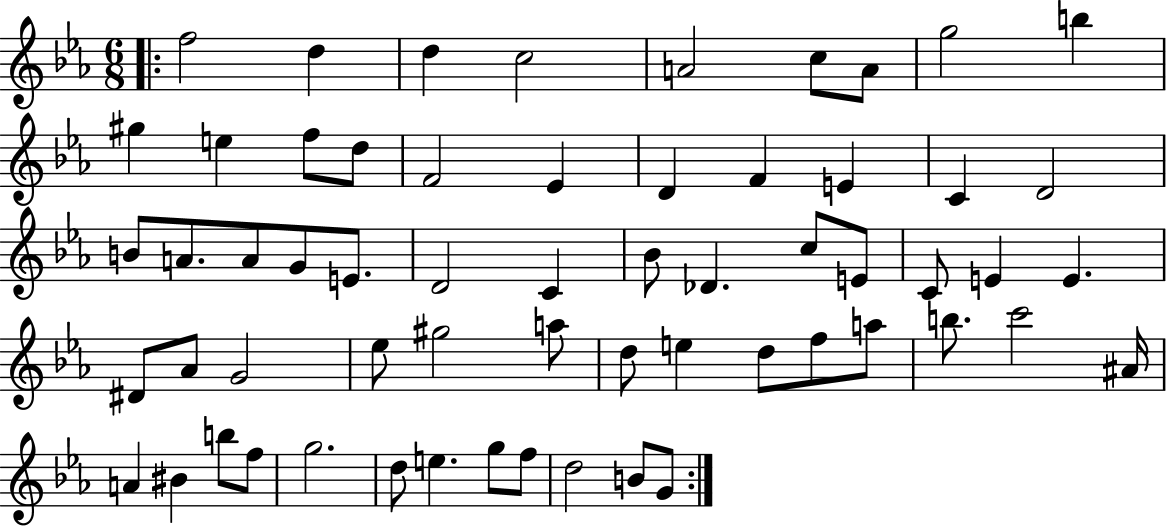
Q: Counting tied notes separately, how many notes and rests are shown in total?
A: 60